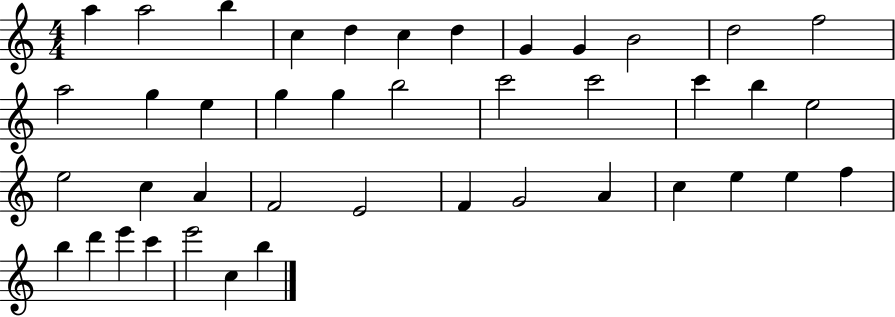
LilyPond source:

{
  \clef treble
  \numericTimeSignature
  \time 4/4
  \key c \major
  a''4 a''2 b''4 | c''4 d''4 c''4 d''4 | g'4 g'4 b'2 | d''2 f''2 | \break a''2 g''4 e''4 | g''4 g''4 b''2 | c'''2 c'''2 | c'''4 b''4 e''2 | \break e''2 c''4 a'4 | f'2 e'2 | f'4 g'2 a'4 | c''4 e''4 e''4 f''4 | \break b''4 d'''4 e'''4 c'''4 | e'''2 c''4 b''4 | \bar "|."
}